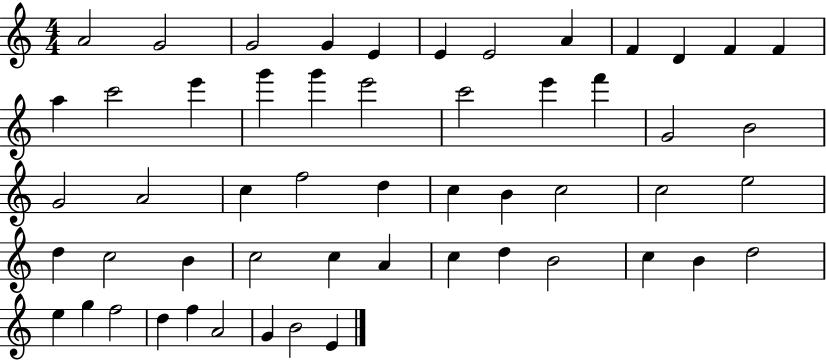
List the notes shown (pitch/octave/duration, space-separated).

A4/h G4/h G4/h G4/q E4/q E4/q E4/h A4/q F4/q D4/q F4/q F4/q A5/q C6/h E6/q G6/q G6/q E6/h C6/h E6/q F6/q G4/h B4/h G4/h A4/h C5/q F5/h D5/q C5/q B4/q C5/h C5/h E5/h D5/q C5/h B4/q C5/h C5/q A4/q C5/q D5/q B4/h C5/q B4/q D5/h E5/q G5/q F5/h D5/q F5/q A4/h G4/q B4/h E4/q